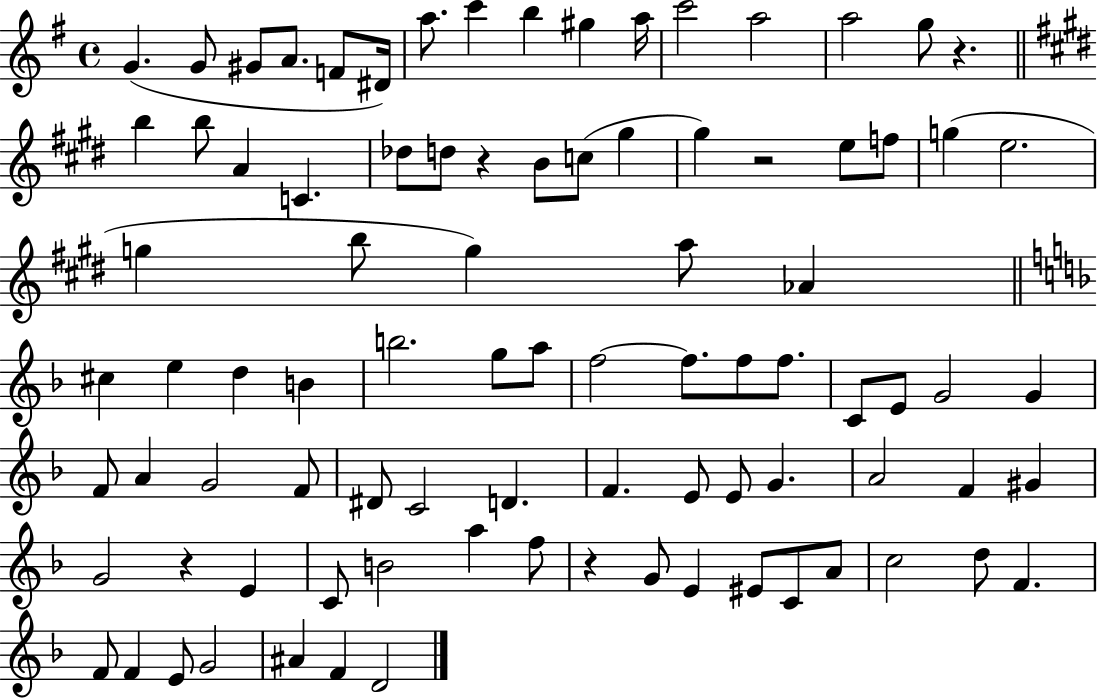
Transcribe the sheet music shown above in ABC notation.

X:1
T:
M:C
L:1/8
K:G
(G3 G ^G A3/2 =F ^D/2) | a3/2 c'2 b2 ^g2 a/2 | c'4 a4 | a4 g z3 ||
K:E
b2 b A2 =C3 | _d =d z2 B (=c g2 | g2) z4 e =f | (=g2 e6 |
=g2 b =g2) a _A2 ||
K:F
^c2 e2 d2 =B2 | =b6 g a | f4- f3/2 f f3/2 | C E G4 G2 |
F A2 G4 F | ^D C4 =D3 | F3 E E G3 | A4 F2 ^G2 |
G4 z2 E2 | C =B4 a2 f | z2 G E2 ^E C A | c4 d F3 |
F F2 E G4 | ^A2 F2 D4 |]